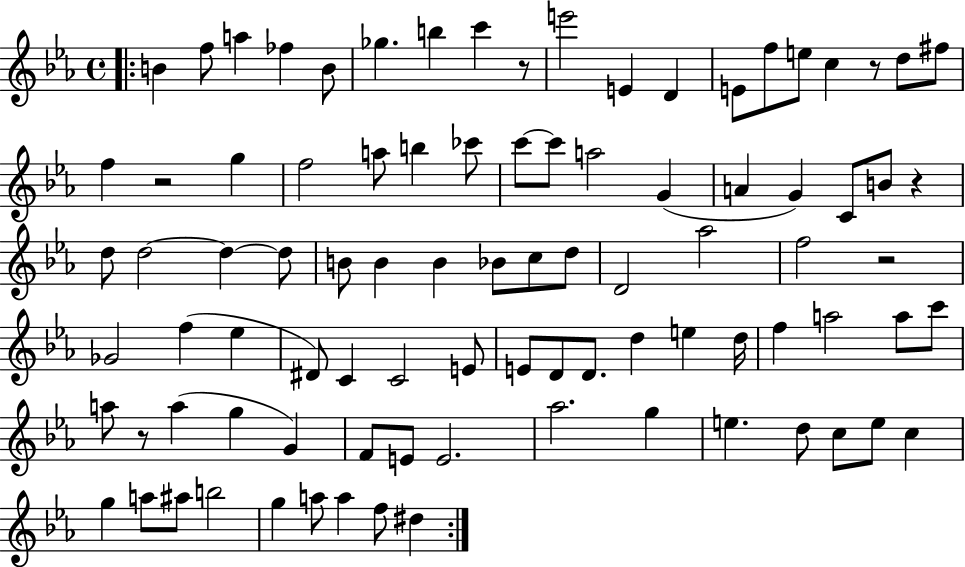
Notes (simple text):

B4/q F5/e A5/q Fb5/q B4/e Gb5/q. B5/q C6/q R/e E6/h E4/q D4/q E4/e F5/e E5/e C5/q R/e D5/e F#5/e F5/q R/h G5/q F5/h A5/e B5/q Cb6/e C6/e C6/e A5/h G4/q A4/q G4/q C4/e B4/e R/q D5/e D5/h D5/q D5/e B4/e B4/q B4/q Bb4/e C5/e D5/e D4/h Ab5/h F5/h R/h Gb4/h F5/q Eb5/q D#4/e C4/q C4/h E4/e E4/e D4/e D4/e. D5/q E5/q D5/s F5/q A5/h A5/e C6/e A5/e R/e A5/q G5/q G4/q F4/e E4/e E4/h. Ab5/h. G5/q E5/q. D5/e C5/e E5/e C5/q G5/q A5/e A#5/e B5/h G5/q A5/e A5/q F5/e D#5/q